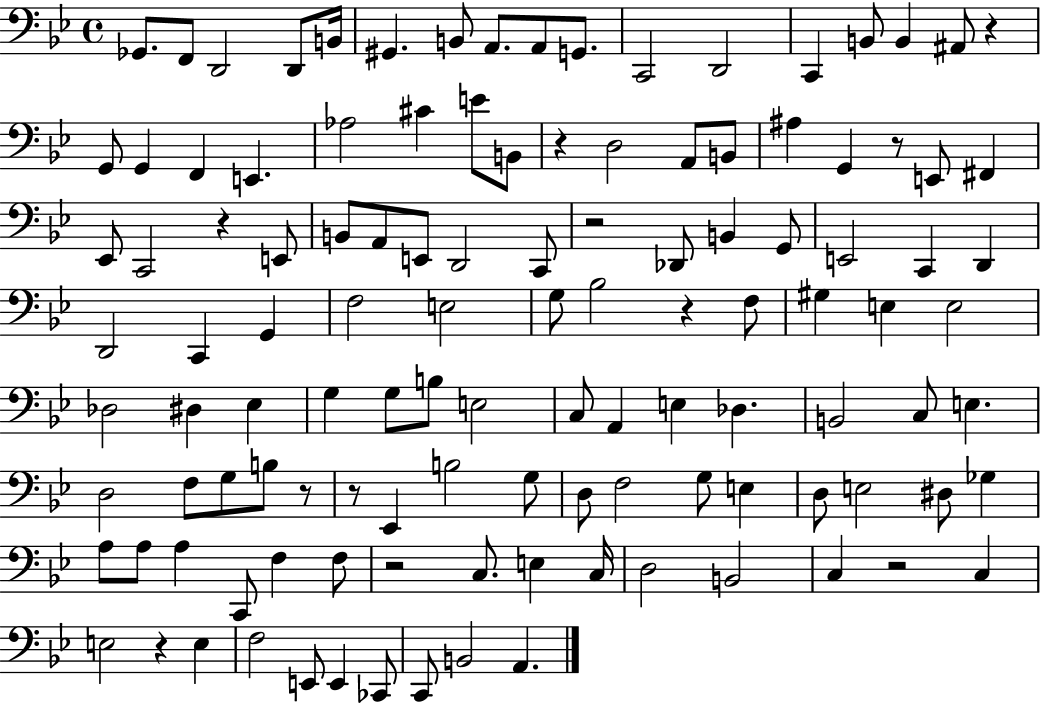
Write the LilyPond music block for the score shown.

{
  \clef bass
  \time 4/4
  \defaultTimeSignature
  \key bes \major
  ges,8. f,8 d,2 d,8 b,16 | gis,4. b,8 a,8. a,8 g,8. | c,2 d,2 | c,4 b,8 b,4 ais,8 r4 | \break g,8 g,4 f,4 e,4. | aes2 cis'4 e'8 b,8 | r4 d2 a,8 b,8 | ais4 g,4 r8 e,8 fis,4 | \break ees,8 c,2 r4 e,8 | b,8 a,8 e,8 d,2 c,8 | r2 des,8 b,4 g,8 | e,2 c,4 d,4 | \break d,2 c,4 g,4 | f2 e2 | g8 bes2 r4 f8 | gis4 e4 e2 | \break des2 dis4 ees4 | g4 g8 b8 e2 | c8 a,4 e4 des4. | b,2 c8 e4. | \break d2 f8 g8 b8 r8 | r8 ees,4 b2 g8 | d8 f2 g8 e4 | d8 e2 dis8 ges4 | \break a8 a8 a4 c,8 f4 f8 | r2 c8. e4 c16 | d2 b,2 | c4 r2 c4 | \break e2 r4 e4 | f2 e,8 e,4 ces,8 | c,8 b,2 a,4. | \bar "|."
}